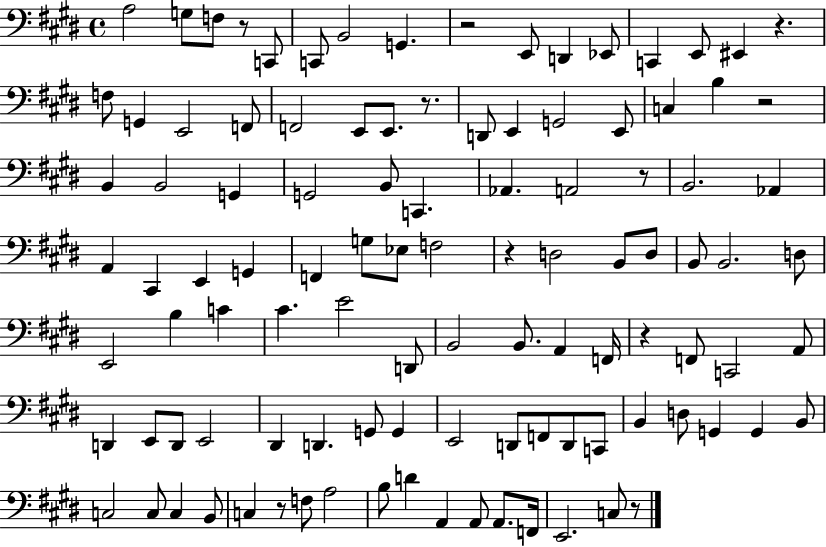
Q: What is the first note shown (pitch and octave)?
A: A3